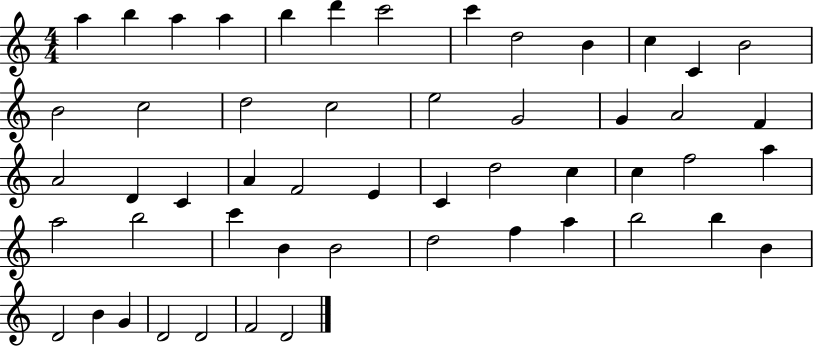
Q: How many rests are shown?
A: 0